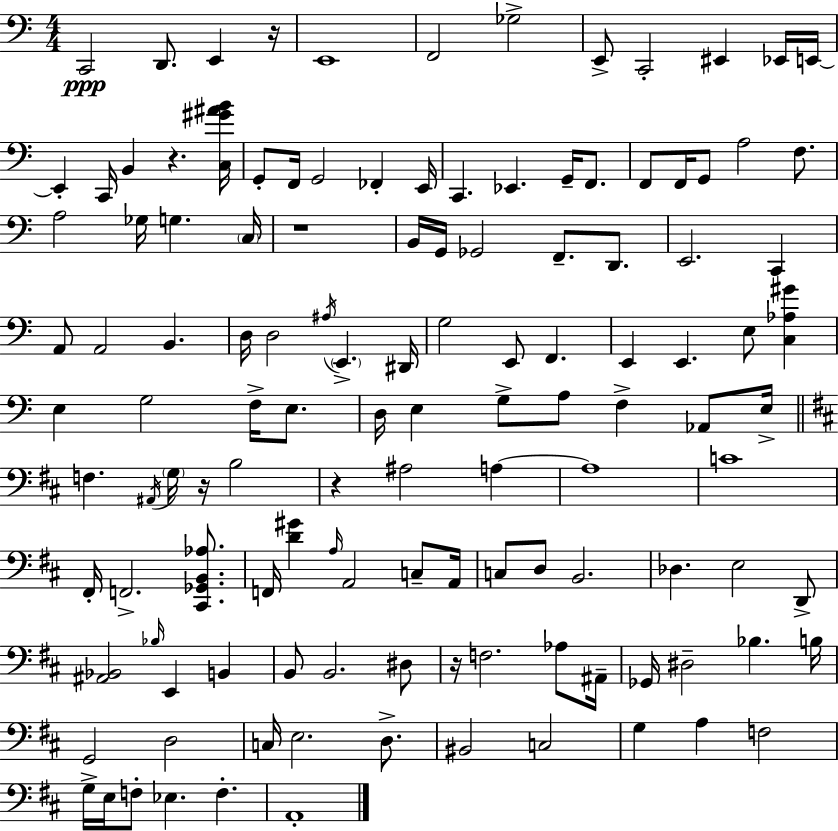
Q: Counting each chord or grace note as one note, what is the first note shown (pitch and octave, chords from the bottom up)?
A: C2